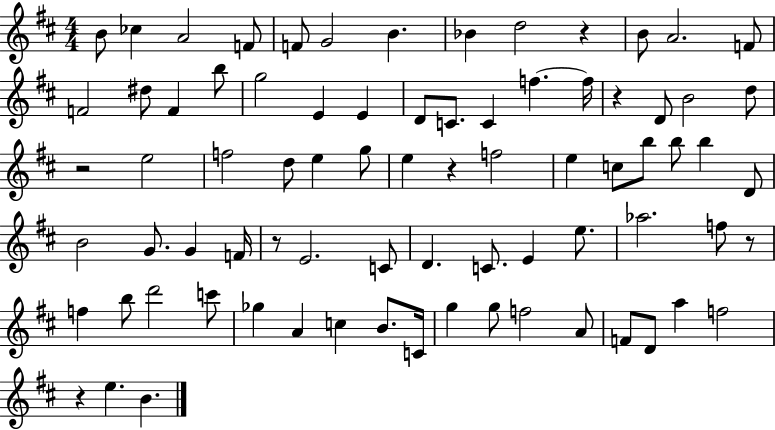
{
  \clef treble
  \numericTimeSignature
  \time 4/4
  \key d \major
  b'8 ces''4 a'2 f'8 | f'8 g'2 b'4. | bes'4 d''2 r4 | b'8 a'2. f'8 | \break f'2 dis''8 f'4 b''8 | g''2 e'4 e'4 | d'8 c'8. c'4 f''4.~ f''16 | r4 d'8 b'2 d''8 | \break r2 e''2 | f''2 d''8 e''4 g''8 | e''4 r4 f''2 | e''4 c''8 b''8 b''8 b''4 d'8 | \break b'2 g'8. g'4 f'16 | r8 e'2. c'8 | d'4. c'8. e'4 e''8. | aes''2. f''8 r8 | \break f''4 b''8 d'''2 c'''8 | ges''4 a'4 c''4 b'8. c'16 | g''4 g''8 f''2 a'8 | f'8 d'8 a''4 f''2 | \break r4 e''4. b'4. | \bar "|."
}